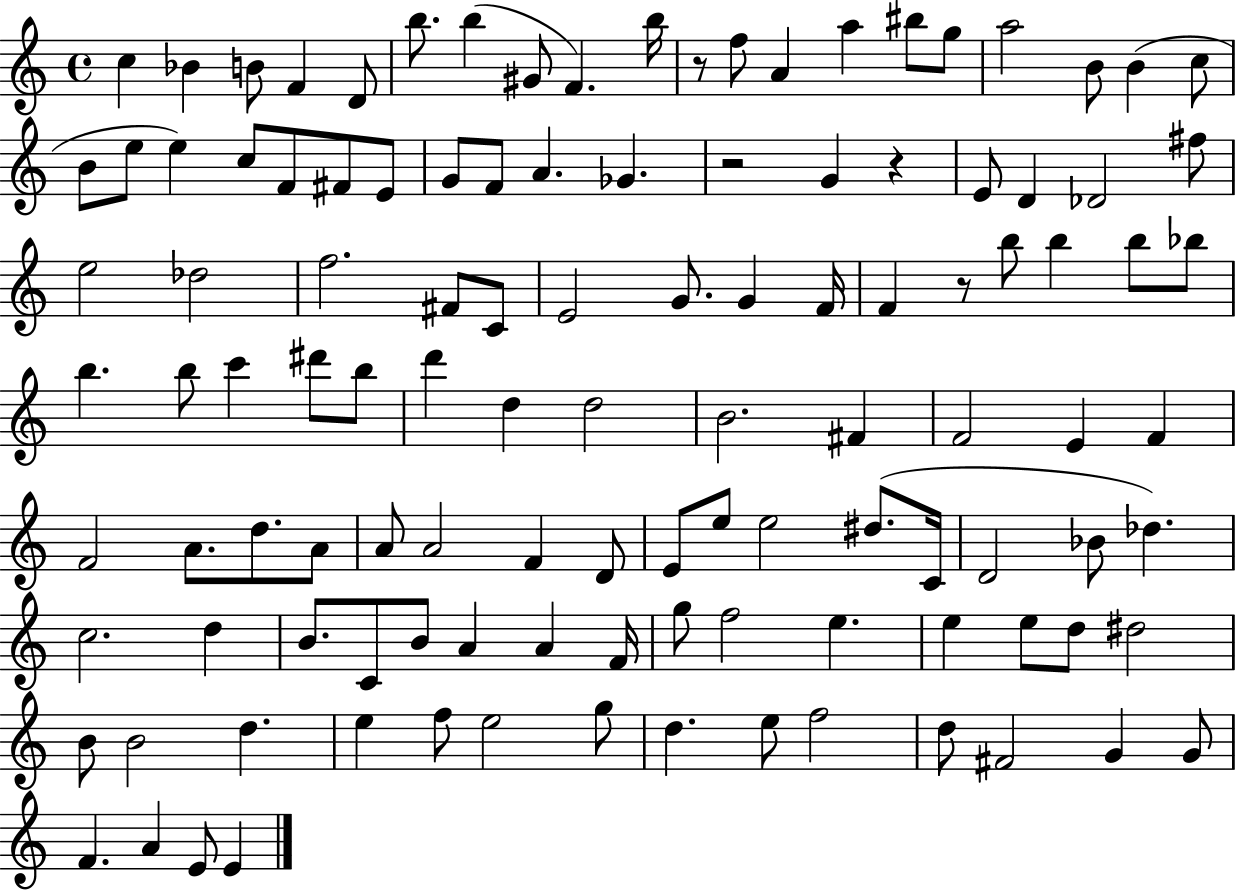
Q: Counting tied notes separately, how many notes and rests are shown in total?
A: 115